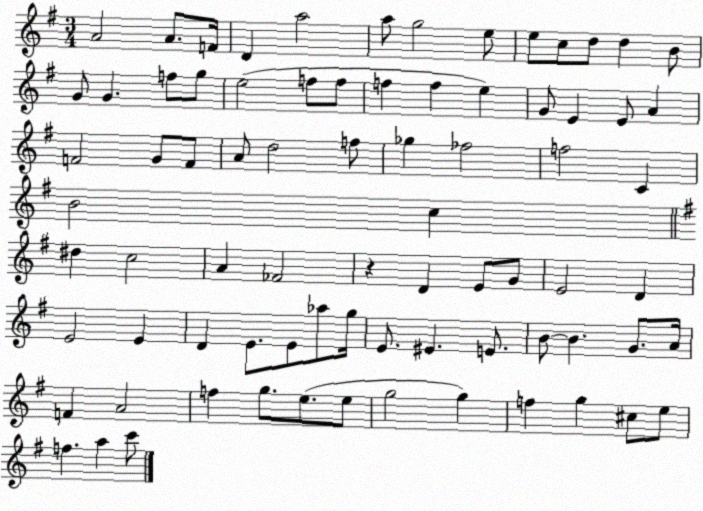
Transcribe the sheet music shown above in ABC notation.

X:1
T:
M:3/4
L:1/8
K:G
A4 A3/2 =F/2 | D2 a4 | a g4 e | e c d d2 B |
G G3 =f g | (e4 =f =f | =f2 =f2 e2) | G E2 E A2 |
=F4 G =F | A d4 =f | _g2 _f4 | =f4 C2 |
B4 c2 ||
K:G
^d2 c4 | A2 _F4 | z2 D2 E G | E4 D2 |
E4 E2 | D2 E3/2 E _a g/2 | E3/2 ^E3 =E3/2 | B- B3 G3/2 A/2 |
=F2 A4 | =f2 g3/2 (e3/2 e | g4 g2) | =f2 g2 ^c e |
=f3 a2 c' |]